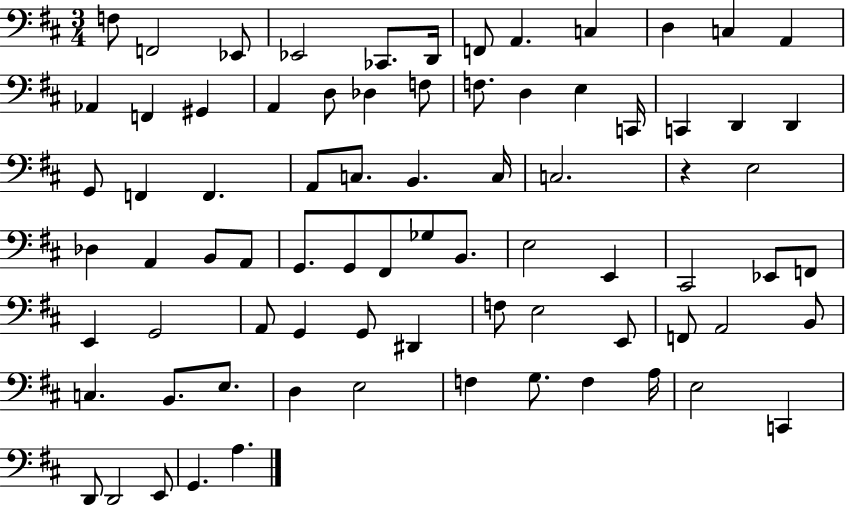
F3/e F2/h Eb2/e Eb2/h Cb2/e. D2/s F2/e A2/q. C3/q D3/q C3/q A2/q Ab2/q F2/q G#2/q A2/q D3/e Db3/q F3/e F3/e. D3/q E3/q C2/s C2/q D2/q D2/q G2/e F2/q F2/q. A2/e C3/e. B2/q. C3/s C3/h. R/q E3/h Db3/q A2/q B2/e A2/e G2/e. G2/e F#2/e Gb3/e B2/e. E3/h E2/q C#2/h Eb2/e F2/e E2/q G2/h A2/e G2/q G2/e D#2/q F3/e E3/h E2/e F2/e A2/h B2/e C3/q. B2/e. E3/e. D3/q E3/h F3/q G3/e. F3/q A3/s E3/h C2/q D2/e D2/h E2/e G2/q. A3/q.